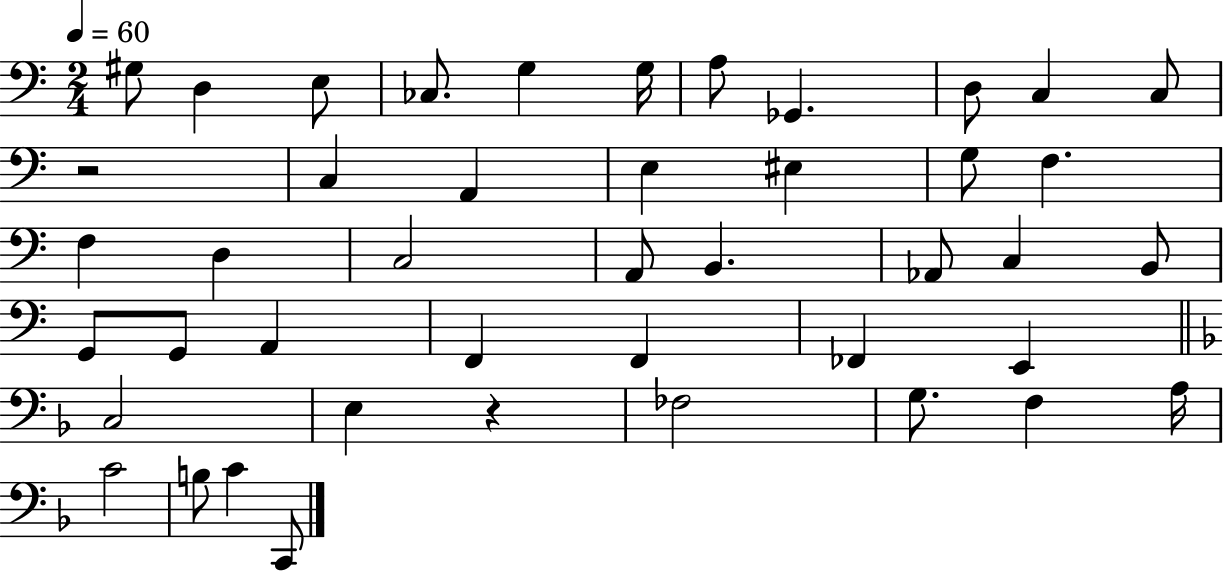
G#3/e D3/q E3/e Cb3/e. G3/q G3/s A3/e Gb2/q. D3/e C3/q C3/e R/h C3/q A2/q E3/q E#3/q G3/e F3/q. F3/q D3/q C3/h A2/e B2/q. Ab2/e C3/q B2/e G2/e G2/e A2/q F2/q F2/q Fb2/q E2/q C3/h E3/q R/q Fb3/h G3/e. F3/q A3/s C4/h B3/e C4/q C2/e